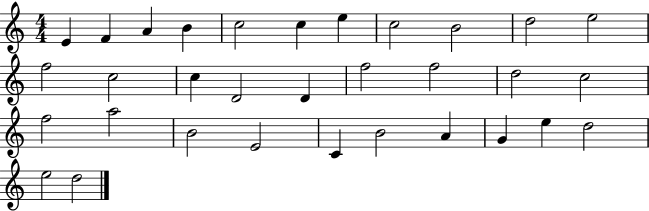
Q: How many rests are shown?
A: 0